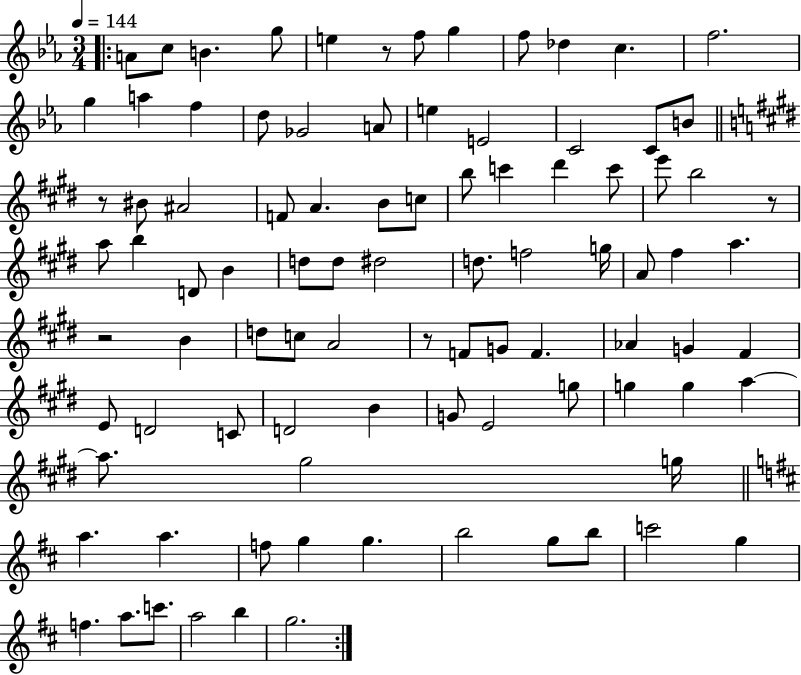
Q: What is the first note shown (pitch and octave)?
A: A4